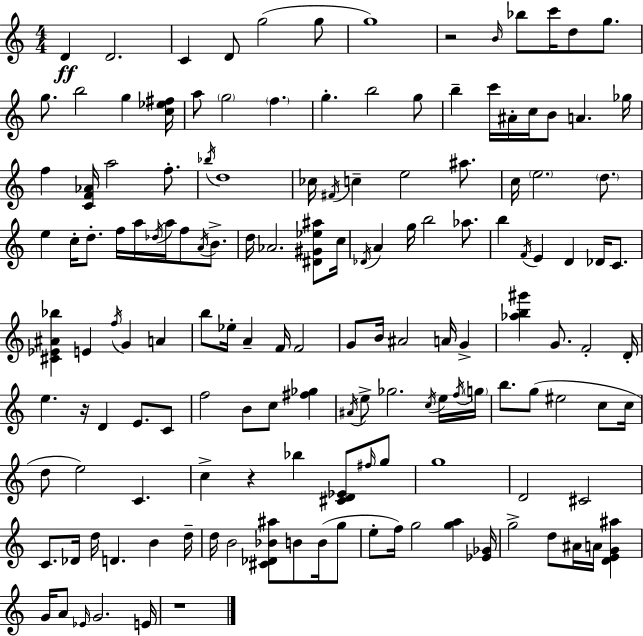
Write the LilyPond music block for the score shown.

{
  \clef treble
  \numericTimeSignature
  \time 4/4
  \key a \minor
  d'4\ff d'2. | c'4 d'8 g''2( g''8 | g''1) | r2 \grace { b'16 } bes''8 c'''16 d''8 g''8. | \break g''8. b''2 g''4 <c'' ees'' fis''>16 | a''8 \parenthesize g''2 \parenthesize f''4. | g''4.-. b''2 g''8 | b''4-- c'''16 ais'16-. c''16 b'8 a'4. ges''16 | \break f''4 <c' f' aes'>16 a''2 f''8.-. | \acciaccatura { bes''16 } d''1 | ces''16 \acciaccatura { fis'16 } c''4-- e''2 ais''8. | c''16 \parenthesize e''2. \parenthesize d''8. | \break e''4 c''16-. d''8.-. f''16 a''16 \acciaccatura { des''16 } a''16 f''8 \acciaccatura { a'16 } b'8.-> | d''16 aes'2. <dis' gis' ees'' ais''>8 c''16 | \acciaccatura { des'16 } a'4 g''16 b''2 aes''8. | b''4 \acciaccatura { f'16 } e'4 d'4 des'16 c'8. | \break <cis' ees' ais' bes''>4 e'4 \acciaccatura { f''16 } g'4 a'4 | b''8 ees''16-. a'4-- f'16 f'2 | g'8 b'16 ais'2 a'16 g'4-> | <aes'' b'' gis'''>4 g'8. f'2-. d'16-. | \break e''4. r16 d'4 e'8. c'8 | f''2 b'8 c''8 <fis'' ges''>4 | \acciaccatura { ais'16 } e''8-> ges''2. \acciaccatura { c''16 } e''16 \acciaccatura { f''16 } \parenthesize g''16 | b''8. g''8( eis''2 c''8 c''16 | \break d''8 e''2) c'4. | c''4-> r4 bes''4 <cis' d' ees'>8 \grace { fis''16 } g''8 | g''1 | d'2 cis'2 | \break c'8. des'16 d''16 d'4. b'4 d''16-- | d''16 b'2 <cis' des' bes' ais''>8 b'8 b'16( g''8 | e''8-. f''16) g''2 <g'' a''>4 <ees' ges'>16 | g''2-> d''8 ais'16 a'16 <d' e' g' ais''>4 | \break g'16 a'8 \grace { ees'16 } g'2. e'16 | r1 | \bar "|."
}